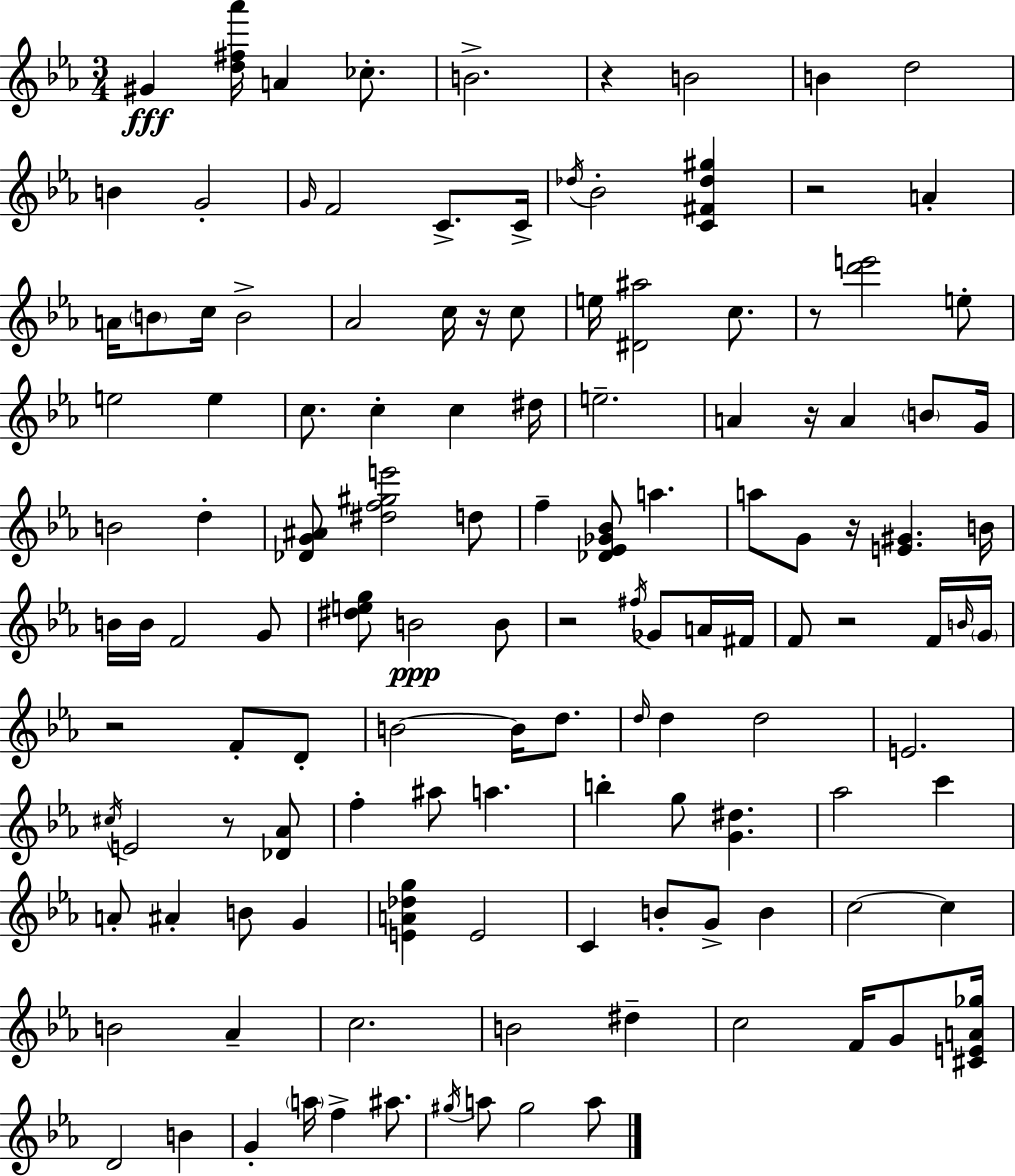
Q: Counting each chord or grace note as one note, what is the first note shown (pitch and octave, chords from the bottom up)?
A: G#4